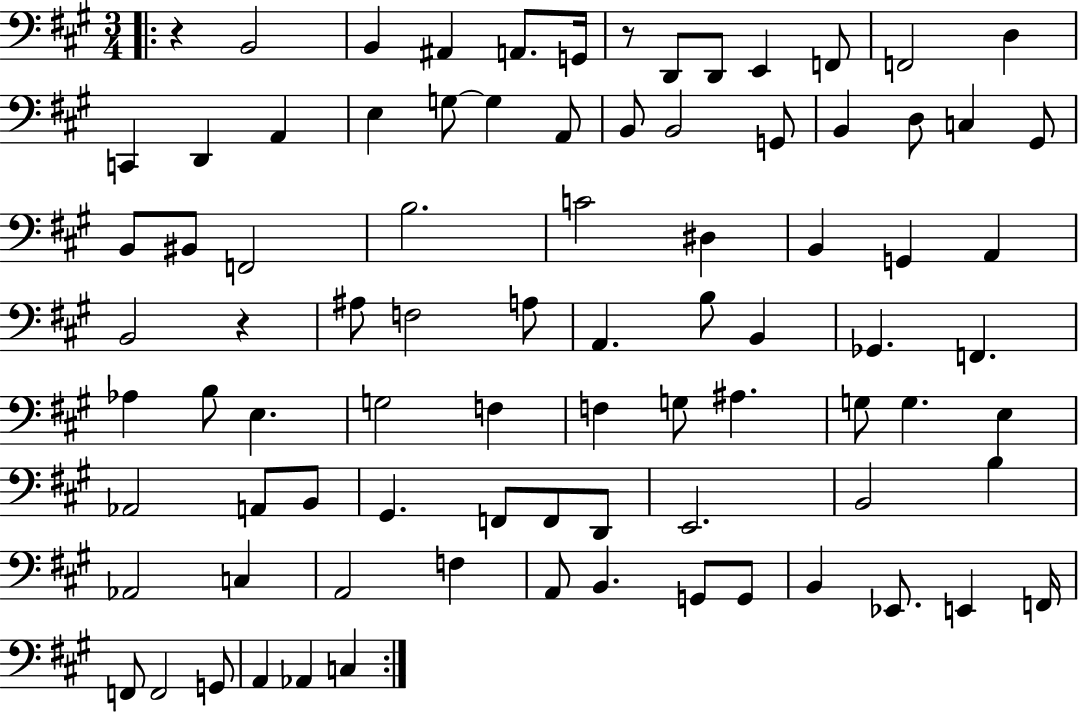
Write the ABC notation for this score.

X:1
T:
M:3/4
L:1/8
K:A clef=bass
|: z2 B,,4 | B,,2 ^A,,2 =A,,3/2 =G,,/2 | z D,, D,, E,,2 =F,, | =F,,4 D,2 |
=C,,2 D,,2 A,,2 | E,2 =G,- =G,2 A,, | B,, B,,4 =G,, | B,,2 D, =C,2 G,, |
B,, ^B,, =F,,4 | B,6 | =C4 ^D,2 | B,,2 =G,,2 A,,2 |
B,,4 z2 | ^A, =F,4 =A, | A,,3 B, B,,2 | _G,,3 =F,,3 |
_A,2 B, E,3 | =G,4 =F,2 | =F,2 =G, ^A,3 | =G, =G,3 E,2 |
_A,,4 =A,, B,, | G,,3 =F,, =F,, D,, | E,,6 | B,,4 B,2 |
_A,,4 =C,2 | A,,4 =F,2 | A,, B,,3 =G,, =G,, | B,,2 _E,,3/2 =E,,2 =F,,/2 |
=F,, =F,,4 =G,, | A,,2 _A,,2 =C,2 :|